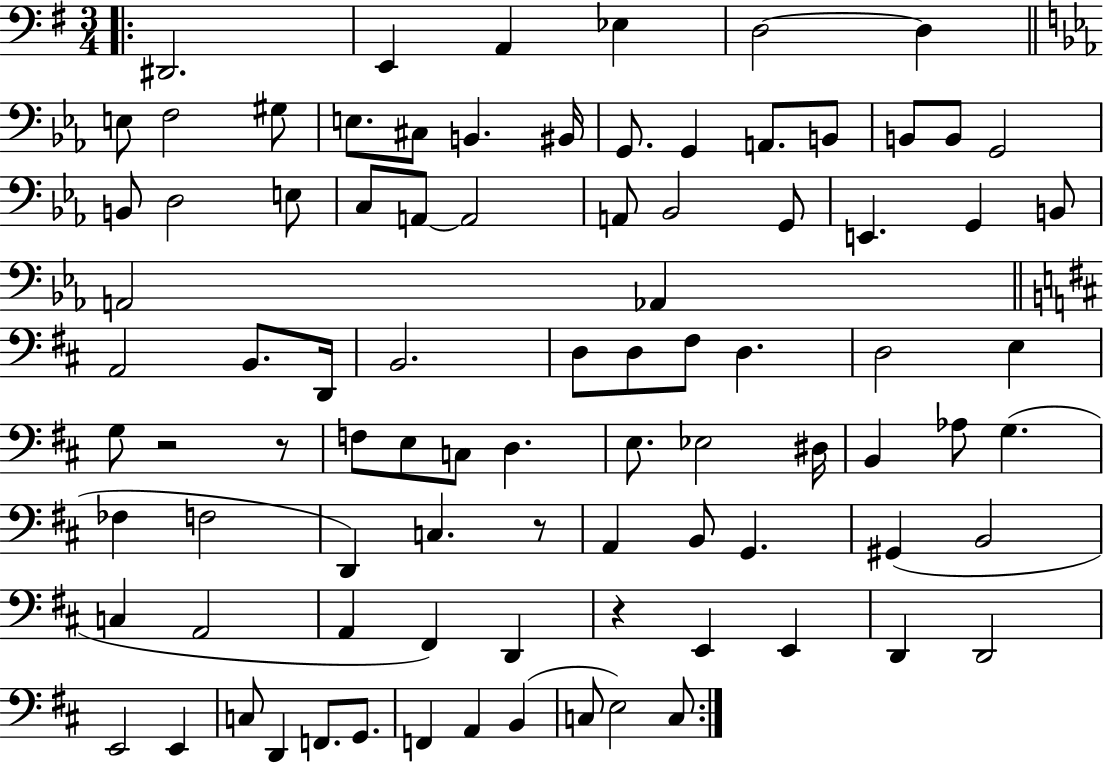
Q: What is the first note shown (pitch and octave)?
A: D#2